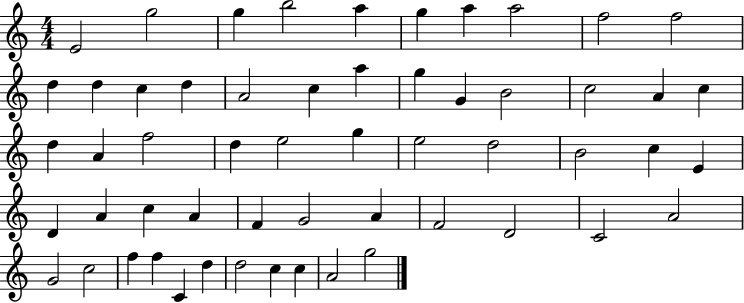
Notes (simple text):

E4/h G5/h G5/q B5/h A5/q G5/q A5/q A5/h F5/h F5/h D5/q D5/q C5/q D5/q A4/h C5/q A5/q G5/q G4/q B4/h C5/h A4/q C5/q D5/q A4/q F5/h D5/q E5/h G5/q E5/h D5/h B4/h C5/q E4/q D4/q A4/q C5/q A4/q F4/q G4/h A4/q F4/h D4/h C4/h A4/h G4/h C5/h F5/q F5/q C4/q D5/q D5/h C5/q C5/q A4/h G5/h